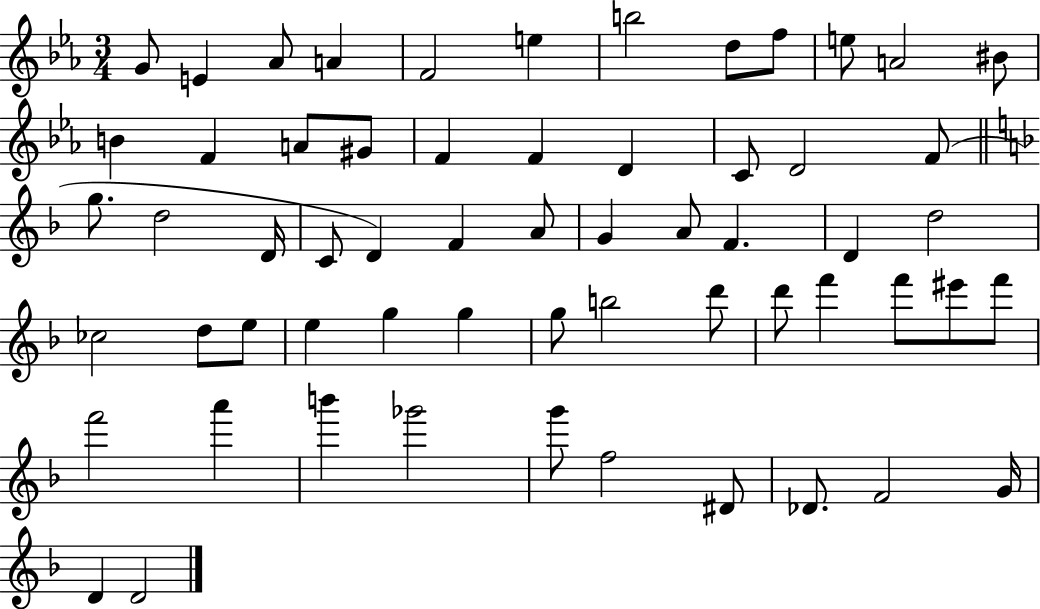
{
  \clef treble
  \numericTimeSignature
  \time 3/4
  \key ees \major
  g'8 e'4 aes'8 a'4 | f'2 e''4 | b''2 d''8 f''8 | e''8 a'2 bis'8 | \break b'4 f'4 a'8 gis'8 | f'4 f'4 d'4 | c'8 d'2 f'8( | \bar "||" \break \key f \major g''8. d''2 d'16 | c'8 d'4) f'4 a'8 | g'4 a'8 f'4. | d'4 d''2 | \break ces''2 d''8 e''8 | e''4 g''4 g''4 | g''8 b''2 d'''8 | d'''8 f'''4 f'''8 eis'''8 f'''8 | \break f'''2 a'''4 | b'''4 ges'''2 | g'''8 f''2 dis'8 | des'8. f'2 g'16 | \break d'4 d'2 | \bar "|."
}